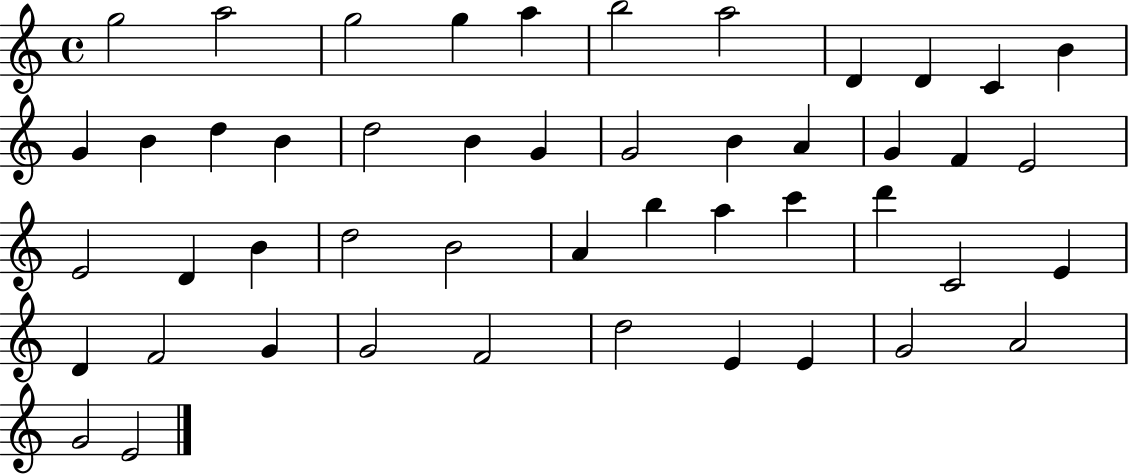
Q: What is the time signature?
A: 4/4